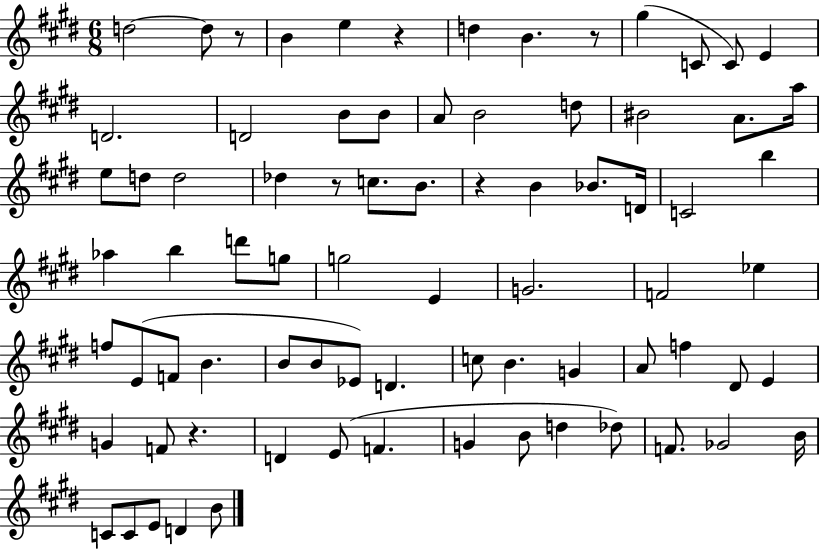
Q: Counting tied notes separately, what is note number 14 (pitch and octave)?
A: B4